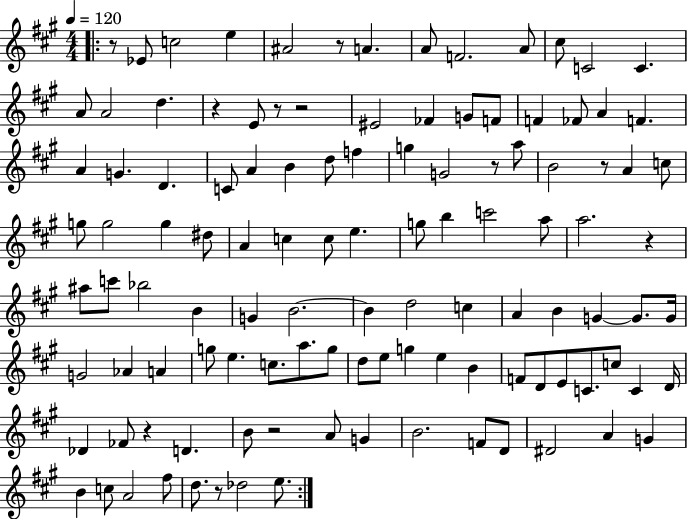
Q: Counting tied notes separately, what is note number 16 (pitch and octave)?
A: E#4